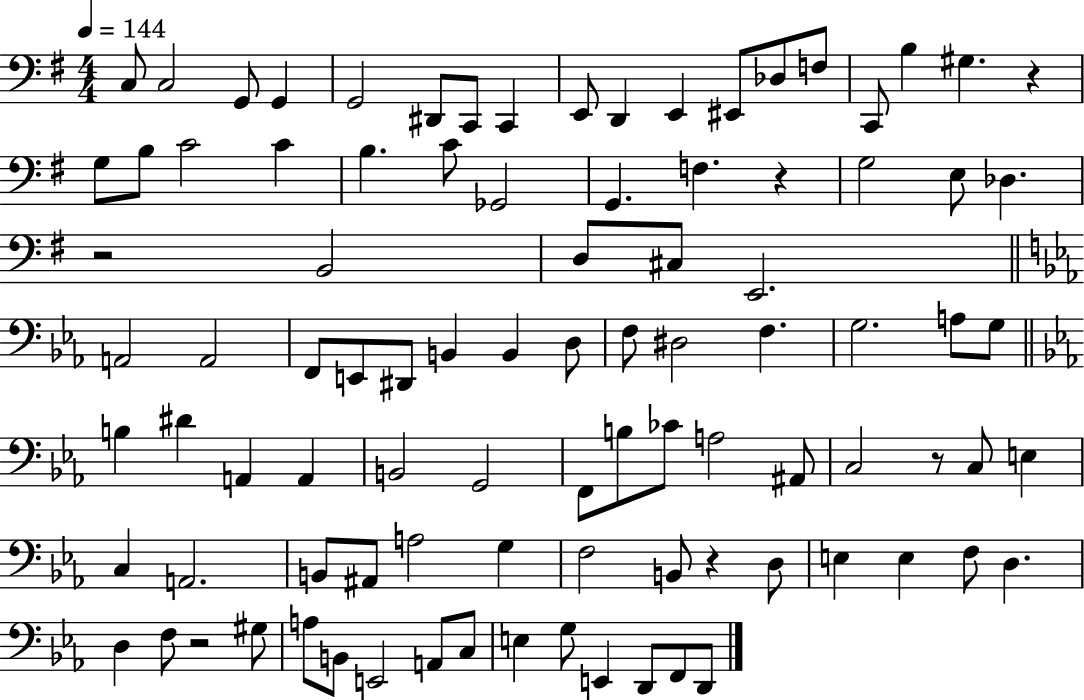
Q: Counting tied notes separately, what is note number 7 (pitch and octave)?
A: C2